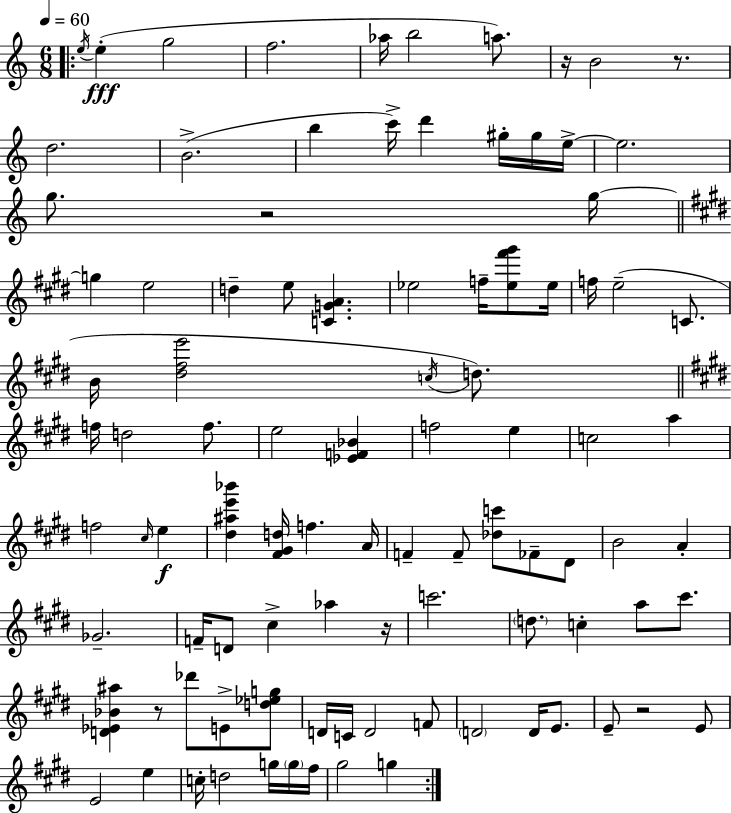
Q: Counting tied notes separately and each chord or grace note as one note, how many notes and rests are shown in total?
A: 96